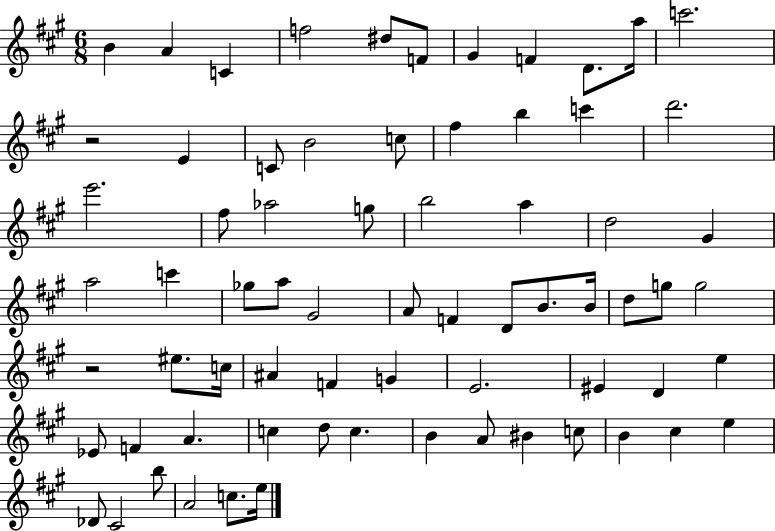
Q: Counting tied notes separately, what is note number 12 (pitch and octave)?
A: E4